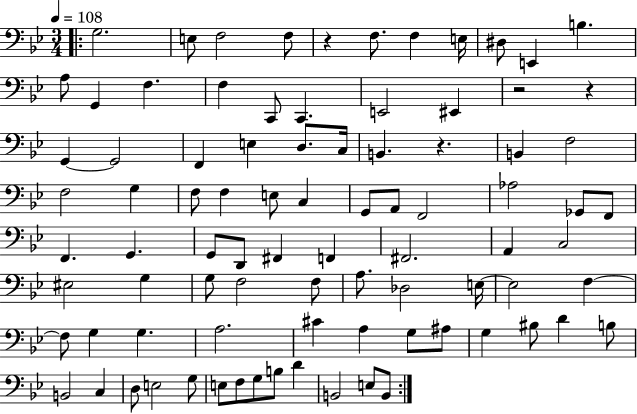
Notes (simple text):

G3/h. E3/e F3/h F3/e R/q F3/e. F3/q E3/s D#3/e E2/q B3/q. A3/e G2/q F3/q. F3/q C2/e C2/q. E2/h E#2/q R/h R/q G2/q G2/h F2/q E3/q D3/e. C3/s B2/q. R/q. B2/q F3/h F3/h G3/q F3/e F3/q E3/e C3/q G2/e A2/e F2/h Ab3/h Gb2/e F2/e F2/q. G2/q. G2/e D2/e F#2/q F2/q F#2/h. A2/q C3/h E#3/h G3/q G3/e F3/h F3/e A3/e. Db3/h E3/s E3/h F3/q F3/e G3/q G3/q. A3/h. C#4/q A3/q G3/e A#3/e G3/q B#3/e D4/q B3/e B2/h C3/q D3/e E3/h G3/e E3/e F3/e G3/e B3/e D4/q B2/h E3/e B2/e